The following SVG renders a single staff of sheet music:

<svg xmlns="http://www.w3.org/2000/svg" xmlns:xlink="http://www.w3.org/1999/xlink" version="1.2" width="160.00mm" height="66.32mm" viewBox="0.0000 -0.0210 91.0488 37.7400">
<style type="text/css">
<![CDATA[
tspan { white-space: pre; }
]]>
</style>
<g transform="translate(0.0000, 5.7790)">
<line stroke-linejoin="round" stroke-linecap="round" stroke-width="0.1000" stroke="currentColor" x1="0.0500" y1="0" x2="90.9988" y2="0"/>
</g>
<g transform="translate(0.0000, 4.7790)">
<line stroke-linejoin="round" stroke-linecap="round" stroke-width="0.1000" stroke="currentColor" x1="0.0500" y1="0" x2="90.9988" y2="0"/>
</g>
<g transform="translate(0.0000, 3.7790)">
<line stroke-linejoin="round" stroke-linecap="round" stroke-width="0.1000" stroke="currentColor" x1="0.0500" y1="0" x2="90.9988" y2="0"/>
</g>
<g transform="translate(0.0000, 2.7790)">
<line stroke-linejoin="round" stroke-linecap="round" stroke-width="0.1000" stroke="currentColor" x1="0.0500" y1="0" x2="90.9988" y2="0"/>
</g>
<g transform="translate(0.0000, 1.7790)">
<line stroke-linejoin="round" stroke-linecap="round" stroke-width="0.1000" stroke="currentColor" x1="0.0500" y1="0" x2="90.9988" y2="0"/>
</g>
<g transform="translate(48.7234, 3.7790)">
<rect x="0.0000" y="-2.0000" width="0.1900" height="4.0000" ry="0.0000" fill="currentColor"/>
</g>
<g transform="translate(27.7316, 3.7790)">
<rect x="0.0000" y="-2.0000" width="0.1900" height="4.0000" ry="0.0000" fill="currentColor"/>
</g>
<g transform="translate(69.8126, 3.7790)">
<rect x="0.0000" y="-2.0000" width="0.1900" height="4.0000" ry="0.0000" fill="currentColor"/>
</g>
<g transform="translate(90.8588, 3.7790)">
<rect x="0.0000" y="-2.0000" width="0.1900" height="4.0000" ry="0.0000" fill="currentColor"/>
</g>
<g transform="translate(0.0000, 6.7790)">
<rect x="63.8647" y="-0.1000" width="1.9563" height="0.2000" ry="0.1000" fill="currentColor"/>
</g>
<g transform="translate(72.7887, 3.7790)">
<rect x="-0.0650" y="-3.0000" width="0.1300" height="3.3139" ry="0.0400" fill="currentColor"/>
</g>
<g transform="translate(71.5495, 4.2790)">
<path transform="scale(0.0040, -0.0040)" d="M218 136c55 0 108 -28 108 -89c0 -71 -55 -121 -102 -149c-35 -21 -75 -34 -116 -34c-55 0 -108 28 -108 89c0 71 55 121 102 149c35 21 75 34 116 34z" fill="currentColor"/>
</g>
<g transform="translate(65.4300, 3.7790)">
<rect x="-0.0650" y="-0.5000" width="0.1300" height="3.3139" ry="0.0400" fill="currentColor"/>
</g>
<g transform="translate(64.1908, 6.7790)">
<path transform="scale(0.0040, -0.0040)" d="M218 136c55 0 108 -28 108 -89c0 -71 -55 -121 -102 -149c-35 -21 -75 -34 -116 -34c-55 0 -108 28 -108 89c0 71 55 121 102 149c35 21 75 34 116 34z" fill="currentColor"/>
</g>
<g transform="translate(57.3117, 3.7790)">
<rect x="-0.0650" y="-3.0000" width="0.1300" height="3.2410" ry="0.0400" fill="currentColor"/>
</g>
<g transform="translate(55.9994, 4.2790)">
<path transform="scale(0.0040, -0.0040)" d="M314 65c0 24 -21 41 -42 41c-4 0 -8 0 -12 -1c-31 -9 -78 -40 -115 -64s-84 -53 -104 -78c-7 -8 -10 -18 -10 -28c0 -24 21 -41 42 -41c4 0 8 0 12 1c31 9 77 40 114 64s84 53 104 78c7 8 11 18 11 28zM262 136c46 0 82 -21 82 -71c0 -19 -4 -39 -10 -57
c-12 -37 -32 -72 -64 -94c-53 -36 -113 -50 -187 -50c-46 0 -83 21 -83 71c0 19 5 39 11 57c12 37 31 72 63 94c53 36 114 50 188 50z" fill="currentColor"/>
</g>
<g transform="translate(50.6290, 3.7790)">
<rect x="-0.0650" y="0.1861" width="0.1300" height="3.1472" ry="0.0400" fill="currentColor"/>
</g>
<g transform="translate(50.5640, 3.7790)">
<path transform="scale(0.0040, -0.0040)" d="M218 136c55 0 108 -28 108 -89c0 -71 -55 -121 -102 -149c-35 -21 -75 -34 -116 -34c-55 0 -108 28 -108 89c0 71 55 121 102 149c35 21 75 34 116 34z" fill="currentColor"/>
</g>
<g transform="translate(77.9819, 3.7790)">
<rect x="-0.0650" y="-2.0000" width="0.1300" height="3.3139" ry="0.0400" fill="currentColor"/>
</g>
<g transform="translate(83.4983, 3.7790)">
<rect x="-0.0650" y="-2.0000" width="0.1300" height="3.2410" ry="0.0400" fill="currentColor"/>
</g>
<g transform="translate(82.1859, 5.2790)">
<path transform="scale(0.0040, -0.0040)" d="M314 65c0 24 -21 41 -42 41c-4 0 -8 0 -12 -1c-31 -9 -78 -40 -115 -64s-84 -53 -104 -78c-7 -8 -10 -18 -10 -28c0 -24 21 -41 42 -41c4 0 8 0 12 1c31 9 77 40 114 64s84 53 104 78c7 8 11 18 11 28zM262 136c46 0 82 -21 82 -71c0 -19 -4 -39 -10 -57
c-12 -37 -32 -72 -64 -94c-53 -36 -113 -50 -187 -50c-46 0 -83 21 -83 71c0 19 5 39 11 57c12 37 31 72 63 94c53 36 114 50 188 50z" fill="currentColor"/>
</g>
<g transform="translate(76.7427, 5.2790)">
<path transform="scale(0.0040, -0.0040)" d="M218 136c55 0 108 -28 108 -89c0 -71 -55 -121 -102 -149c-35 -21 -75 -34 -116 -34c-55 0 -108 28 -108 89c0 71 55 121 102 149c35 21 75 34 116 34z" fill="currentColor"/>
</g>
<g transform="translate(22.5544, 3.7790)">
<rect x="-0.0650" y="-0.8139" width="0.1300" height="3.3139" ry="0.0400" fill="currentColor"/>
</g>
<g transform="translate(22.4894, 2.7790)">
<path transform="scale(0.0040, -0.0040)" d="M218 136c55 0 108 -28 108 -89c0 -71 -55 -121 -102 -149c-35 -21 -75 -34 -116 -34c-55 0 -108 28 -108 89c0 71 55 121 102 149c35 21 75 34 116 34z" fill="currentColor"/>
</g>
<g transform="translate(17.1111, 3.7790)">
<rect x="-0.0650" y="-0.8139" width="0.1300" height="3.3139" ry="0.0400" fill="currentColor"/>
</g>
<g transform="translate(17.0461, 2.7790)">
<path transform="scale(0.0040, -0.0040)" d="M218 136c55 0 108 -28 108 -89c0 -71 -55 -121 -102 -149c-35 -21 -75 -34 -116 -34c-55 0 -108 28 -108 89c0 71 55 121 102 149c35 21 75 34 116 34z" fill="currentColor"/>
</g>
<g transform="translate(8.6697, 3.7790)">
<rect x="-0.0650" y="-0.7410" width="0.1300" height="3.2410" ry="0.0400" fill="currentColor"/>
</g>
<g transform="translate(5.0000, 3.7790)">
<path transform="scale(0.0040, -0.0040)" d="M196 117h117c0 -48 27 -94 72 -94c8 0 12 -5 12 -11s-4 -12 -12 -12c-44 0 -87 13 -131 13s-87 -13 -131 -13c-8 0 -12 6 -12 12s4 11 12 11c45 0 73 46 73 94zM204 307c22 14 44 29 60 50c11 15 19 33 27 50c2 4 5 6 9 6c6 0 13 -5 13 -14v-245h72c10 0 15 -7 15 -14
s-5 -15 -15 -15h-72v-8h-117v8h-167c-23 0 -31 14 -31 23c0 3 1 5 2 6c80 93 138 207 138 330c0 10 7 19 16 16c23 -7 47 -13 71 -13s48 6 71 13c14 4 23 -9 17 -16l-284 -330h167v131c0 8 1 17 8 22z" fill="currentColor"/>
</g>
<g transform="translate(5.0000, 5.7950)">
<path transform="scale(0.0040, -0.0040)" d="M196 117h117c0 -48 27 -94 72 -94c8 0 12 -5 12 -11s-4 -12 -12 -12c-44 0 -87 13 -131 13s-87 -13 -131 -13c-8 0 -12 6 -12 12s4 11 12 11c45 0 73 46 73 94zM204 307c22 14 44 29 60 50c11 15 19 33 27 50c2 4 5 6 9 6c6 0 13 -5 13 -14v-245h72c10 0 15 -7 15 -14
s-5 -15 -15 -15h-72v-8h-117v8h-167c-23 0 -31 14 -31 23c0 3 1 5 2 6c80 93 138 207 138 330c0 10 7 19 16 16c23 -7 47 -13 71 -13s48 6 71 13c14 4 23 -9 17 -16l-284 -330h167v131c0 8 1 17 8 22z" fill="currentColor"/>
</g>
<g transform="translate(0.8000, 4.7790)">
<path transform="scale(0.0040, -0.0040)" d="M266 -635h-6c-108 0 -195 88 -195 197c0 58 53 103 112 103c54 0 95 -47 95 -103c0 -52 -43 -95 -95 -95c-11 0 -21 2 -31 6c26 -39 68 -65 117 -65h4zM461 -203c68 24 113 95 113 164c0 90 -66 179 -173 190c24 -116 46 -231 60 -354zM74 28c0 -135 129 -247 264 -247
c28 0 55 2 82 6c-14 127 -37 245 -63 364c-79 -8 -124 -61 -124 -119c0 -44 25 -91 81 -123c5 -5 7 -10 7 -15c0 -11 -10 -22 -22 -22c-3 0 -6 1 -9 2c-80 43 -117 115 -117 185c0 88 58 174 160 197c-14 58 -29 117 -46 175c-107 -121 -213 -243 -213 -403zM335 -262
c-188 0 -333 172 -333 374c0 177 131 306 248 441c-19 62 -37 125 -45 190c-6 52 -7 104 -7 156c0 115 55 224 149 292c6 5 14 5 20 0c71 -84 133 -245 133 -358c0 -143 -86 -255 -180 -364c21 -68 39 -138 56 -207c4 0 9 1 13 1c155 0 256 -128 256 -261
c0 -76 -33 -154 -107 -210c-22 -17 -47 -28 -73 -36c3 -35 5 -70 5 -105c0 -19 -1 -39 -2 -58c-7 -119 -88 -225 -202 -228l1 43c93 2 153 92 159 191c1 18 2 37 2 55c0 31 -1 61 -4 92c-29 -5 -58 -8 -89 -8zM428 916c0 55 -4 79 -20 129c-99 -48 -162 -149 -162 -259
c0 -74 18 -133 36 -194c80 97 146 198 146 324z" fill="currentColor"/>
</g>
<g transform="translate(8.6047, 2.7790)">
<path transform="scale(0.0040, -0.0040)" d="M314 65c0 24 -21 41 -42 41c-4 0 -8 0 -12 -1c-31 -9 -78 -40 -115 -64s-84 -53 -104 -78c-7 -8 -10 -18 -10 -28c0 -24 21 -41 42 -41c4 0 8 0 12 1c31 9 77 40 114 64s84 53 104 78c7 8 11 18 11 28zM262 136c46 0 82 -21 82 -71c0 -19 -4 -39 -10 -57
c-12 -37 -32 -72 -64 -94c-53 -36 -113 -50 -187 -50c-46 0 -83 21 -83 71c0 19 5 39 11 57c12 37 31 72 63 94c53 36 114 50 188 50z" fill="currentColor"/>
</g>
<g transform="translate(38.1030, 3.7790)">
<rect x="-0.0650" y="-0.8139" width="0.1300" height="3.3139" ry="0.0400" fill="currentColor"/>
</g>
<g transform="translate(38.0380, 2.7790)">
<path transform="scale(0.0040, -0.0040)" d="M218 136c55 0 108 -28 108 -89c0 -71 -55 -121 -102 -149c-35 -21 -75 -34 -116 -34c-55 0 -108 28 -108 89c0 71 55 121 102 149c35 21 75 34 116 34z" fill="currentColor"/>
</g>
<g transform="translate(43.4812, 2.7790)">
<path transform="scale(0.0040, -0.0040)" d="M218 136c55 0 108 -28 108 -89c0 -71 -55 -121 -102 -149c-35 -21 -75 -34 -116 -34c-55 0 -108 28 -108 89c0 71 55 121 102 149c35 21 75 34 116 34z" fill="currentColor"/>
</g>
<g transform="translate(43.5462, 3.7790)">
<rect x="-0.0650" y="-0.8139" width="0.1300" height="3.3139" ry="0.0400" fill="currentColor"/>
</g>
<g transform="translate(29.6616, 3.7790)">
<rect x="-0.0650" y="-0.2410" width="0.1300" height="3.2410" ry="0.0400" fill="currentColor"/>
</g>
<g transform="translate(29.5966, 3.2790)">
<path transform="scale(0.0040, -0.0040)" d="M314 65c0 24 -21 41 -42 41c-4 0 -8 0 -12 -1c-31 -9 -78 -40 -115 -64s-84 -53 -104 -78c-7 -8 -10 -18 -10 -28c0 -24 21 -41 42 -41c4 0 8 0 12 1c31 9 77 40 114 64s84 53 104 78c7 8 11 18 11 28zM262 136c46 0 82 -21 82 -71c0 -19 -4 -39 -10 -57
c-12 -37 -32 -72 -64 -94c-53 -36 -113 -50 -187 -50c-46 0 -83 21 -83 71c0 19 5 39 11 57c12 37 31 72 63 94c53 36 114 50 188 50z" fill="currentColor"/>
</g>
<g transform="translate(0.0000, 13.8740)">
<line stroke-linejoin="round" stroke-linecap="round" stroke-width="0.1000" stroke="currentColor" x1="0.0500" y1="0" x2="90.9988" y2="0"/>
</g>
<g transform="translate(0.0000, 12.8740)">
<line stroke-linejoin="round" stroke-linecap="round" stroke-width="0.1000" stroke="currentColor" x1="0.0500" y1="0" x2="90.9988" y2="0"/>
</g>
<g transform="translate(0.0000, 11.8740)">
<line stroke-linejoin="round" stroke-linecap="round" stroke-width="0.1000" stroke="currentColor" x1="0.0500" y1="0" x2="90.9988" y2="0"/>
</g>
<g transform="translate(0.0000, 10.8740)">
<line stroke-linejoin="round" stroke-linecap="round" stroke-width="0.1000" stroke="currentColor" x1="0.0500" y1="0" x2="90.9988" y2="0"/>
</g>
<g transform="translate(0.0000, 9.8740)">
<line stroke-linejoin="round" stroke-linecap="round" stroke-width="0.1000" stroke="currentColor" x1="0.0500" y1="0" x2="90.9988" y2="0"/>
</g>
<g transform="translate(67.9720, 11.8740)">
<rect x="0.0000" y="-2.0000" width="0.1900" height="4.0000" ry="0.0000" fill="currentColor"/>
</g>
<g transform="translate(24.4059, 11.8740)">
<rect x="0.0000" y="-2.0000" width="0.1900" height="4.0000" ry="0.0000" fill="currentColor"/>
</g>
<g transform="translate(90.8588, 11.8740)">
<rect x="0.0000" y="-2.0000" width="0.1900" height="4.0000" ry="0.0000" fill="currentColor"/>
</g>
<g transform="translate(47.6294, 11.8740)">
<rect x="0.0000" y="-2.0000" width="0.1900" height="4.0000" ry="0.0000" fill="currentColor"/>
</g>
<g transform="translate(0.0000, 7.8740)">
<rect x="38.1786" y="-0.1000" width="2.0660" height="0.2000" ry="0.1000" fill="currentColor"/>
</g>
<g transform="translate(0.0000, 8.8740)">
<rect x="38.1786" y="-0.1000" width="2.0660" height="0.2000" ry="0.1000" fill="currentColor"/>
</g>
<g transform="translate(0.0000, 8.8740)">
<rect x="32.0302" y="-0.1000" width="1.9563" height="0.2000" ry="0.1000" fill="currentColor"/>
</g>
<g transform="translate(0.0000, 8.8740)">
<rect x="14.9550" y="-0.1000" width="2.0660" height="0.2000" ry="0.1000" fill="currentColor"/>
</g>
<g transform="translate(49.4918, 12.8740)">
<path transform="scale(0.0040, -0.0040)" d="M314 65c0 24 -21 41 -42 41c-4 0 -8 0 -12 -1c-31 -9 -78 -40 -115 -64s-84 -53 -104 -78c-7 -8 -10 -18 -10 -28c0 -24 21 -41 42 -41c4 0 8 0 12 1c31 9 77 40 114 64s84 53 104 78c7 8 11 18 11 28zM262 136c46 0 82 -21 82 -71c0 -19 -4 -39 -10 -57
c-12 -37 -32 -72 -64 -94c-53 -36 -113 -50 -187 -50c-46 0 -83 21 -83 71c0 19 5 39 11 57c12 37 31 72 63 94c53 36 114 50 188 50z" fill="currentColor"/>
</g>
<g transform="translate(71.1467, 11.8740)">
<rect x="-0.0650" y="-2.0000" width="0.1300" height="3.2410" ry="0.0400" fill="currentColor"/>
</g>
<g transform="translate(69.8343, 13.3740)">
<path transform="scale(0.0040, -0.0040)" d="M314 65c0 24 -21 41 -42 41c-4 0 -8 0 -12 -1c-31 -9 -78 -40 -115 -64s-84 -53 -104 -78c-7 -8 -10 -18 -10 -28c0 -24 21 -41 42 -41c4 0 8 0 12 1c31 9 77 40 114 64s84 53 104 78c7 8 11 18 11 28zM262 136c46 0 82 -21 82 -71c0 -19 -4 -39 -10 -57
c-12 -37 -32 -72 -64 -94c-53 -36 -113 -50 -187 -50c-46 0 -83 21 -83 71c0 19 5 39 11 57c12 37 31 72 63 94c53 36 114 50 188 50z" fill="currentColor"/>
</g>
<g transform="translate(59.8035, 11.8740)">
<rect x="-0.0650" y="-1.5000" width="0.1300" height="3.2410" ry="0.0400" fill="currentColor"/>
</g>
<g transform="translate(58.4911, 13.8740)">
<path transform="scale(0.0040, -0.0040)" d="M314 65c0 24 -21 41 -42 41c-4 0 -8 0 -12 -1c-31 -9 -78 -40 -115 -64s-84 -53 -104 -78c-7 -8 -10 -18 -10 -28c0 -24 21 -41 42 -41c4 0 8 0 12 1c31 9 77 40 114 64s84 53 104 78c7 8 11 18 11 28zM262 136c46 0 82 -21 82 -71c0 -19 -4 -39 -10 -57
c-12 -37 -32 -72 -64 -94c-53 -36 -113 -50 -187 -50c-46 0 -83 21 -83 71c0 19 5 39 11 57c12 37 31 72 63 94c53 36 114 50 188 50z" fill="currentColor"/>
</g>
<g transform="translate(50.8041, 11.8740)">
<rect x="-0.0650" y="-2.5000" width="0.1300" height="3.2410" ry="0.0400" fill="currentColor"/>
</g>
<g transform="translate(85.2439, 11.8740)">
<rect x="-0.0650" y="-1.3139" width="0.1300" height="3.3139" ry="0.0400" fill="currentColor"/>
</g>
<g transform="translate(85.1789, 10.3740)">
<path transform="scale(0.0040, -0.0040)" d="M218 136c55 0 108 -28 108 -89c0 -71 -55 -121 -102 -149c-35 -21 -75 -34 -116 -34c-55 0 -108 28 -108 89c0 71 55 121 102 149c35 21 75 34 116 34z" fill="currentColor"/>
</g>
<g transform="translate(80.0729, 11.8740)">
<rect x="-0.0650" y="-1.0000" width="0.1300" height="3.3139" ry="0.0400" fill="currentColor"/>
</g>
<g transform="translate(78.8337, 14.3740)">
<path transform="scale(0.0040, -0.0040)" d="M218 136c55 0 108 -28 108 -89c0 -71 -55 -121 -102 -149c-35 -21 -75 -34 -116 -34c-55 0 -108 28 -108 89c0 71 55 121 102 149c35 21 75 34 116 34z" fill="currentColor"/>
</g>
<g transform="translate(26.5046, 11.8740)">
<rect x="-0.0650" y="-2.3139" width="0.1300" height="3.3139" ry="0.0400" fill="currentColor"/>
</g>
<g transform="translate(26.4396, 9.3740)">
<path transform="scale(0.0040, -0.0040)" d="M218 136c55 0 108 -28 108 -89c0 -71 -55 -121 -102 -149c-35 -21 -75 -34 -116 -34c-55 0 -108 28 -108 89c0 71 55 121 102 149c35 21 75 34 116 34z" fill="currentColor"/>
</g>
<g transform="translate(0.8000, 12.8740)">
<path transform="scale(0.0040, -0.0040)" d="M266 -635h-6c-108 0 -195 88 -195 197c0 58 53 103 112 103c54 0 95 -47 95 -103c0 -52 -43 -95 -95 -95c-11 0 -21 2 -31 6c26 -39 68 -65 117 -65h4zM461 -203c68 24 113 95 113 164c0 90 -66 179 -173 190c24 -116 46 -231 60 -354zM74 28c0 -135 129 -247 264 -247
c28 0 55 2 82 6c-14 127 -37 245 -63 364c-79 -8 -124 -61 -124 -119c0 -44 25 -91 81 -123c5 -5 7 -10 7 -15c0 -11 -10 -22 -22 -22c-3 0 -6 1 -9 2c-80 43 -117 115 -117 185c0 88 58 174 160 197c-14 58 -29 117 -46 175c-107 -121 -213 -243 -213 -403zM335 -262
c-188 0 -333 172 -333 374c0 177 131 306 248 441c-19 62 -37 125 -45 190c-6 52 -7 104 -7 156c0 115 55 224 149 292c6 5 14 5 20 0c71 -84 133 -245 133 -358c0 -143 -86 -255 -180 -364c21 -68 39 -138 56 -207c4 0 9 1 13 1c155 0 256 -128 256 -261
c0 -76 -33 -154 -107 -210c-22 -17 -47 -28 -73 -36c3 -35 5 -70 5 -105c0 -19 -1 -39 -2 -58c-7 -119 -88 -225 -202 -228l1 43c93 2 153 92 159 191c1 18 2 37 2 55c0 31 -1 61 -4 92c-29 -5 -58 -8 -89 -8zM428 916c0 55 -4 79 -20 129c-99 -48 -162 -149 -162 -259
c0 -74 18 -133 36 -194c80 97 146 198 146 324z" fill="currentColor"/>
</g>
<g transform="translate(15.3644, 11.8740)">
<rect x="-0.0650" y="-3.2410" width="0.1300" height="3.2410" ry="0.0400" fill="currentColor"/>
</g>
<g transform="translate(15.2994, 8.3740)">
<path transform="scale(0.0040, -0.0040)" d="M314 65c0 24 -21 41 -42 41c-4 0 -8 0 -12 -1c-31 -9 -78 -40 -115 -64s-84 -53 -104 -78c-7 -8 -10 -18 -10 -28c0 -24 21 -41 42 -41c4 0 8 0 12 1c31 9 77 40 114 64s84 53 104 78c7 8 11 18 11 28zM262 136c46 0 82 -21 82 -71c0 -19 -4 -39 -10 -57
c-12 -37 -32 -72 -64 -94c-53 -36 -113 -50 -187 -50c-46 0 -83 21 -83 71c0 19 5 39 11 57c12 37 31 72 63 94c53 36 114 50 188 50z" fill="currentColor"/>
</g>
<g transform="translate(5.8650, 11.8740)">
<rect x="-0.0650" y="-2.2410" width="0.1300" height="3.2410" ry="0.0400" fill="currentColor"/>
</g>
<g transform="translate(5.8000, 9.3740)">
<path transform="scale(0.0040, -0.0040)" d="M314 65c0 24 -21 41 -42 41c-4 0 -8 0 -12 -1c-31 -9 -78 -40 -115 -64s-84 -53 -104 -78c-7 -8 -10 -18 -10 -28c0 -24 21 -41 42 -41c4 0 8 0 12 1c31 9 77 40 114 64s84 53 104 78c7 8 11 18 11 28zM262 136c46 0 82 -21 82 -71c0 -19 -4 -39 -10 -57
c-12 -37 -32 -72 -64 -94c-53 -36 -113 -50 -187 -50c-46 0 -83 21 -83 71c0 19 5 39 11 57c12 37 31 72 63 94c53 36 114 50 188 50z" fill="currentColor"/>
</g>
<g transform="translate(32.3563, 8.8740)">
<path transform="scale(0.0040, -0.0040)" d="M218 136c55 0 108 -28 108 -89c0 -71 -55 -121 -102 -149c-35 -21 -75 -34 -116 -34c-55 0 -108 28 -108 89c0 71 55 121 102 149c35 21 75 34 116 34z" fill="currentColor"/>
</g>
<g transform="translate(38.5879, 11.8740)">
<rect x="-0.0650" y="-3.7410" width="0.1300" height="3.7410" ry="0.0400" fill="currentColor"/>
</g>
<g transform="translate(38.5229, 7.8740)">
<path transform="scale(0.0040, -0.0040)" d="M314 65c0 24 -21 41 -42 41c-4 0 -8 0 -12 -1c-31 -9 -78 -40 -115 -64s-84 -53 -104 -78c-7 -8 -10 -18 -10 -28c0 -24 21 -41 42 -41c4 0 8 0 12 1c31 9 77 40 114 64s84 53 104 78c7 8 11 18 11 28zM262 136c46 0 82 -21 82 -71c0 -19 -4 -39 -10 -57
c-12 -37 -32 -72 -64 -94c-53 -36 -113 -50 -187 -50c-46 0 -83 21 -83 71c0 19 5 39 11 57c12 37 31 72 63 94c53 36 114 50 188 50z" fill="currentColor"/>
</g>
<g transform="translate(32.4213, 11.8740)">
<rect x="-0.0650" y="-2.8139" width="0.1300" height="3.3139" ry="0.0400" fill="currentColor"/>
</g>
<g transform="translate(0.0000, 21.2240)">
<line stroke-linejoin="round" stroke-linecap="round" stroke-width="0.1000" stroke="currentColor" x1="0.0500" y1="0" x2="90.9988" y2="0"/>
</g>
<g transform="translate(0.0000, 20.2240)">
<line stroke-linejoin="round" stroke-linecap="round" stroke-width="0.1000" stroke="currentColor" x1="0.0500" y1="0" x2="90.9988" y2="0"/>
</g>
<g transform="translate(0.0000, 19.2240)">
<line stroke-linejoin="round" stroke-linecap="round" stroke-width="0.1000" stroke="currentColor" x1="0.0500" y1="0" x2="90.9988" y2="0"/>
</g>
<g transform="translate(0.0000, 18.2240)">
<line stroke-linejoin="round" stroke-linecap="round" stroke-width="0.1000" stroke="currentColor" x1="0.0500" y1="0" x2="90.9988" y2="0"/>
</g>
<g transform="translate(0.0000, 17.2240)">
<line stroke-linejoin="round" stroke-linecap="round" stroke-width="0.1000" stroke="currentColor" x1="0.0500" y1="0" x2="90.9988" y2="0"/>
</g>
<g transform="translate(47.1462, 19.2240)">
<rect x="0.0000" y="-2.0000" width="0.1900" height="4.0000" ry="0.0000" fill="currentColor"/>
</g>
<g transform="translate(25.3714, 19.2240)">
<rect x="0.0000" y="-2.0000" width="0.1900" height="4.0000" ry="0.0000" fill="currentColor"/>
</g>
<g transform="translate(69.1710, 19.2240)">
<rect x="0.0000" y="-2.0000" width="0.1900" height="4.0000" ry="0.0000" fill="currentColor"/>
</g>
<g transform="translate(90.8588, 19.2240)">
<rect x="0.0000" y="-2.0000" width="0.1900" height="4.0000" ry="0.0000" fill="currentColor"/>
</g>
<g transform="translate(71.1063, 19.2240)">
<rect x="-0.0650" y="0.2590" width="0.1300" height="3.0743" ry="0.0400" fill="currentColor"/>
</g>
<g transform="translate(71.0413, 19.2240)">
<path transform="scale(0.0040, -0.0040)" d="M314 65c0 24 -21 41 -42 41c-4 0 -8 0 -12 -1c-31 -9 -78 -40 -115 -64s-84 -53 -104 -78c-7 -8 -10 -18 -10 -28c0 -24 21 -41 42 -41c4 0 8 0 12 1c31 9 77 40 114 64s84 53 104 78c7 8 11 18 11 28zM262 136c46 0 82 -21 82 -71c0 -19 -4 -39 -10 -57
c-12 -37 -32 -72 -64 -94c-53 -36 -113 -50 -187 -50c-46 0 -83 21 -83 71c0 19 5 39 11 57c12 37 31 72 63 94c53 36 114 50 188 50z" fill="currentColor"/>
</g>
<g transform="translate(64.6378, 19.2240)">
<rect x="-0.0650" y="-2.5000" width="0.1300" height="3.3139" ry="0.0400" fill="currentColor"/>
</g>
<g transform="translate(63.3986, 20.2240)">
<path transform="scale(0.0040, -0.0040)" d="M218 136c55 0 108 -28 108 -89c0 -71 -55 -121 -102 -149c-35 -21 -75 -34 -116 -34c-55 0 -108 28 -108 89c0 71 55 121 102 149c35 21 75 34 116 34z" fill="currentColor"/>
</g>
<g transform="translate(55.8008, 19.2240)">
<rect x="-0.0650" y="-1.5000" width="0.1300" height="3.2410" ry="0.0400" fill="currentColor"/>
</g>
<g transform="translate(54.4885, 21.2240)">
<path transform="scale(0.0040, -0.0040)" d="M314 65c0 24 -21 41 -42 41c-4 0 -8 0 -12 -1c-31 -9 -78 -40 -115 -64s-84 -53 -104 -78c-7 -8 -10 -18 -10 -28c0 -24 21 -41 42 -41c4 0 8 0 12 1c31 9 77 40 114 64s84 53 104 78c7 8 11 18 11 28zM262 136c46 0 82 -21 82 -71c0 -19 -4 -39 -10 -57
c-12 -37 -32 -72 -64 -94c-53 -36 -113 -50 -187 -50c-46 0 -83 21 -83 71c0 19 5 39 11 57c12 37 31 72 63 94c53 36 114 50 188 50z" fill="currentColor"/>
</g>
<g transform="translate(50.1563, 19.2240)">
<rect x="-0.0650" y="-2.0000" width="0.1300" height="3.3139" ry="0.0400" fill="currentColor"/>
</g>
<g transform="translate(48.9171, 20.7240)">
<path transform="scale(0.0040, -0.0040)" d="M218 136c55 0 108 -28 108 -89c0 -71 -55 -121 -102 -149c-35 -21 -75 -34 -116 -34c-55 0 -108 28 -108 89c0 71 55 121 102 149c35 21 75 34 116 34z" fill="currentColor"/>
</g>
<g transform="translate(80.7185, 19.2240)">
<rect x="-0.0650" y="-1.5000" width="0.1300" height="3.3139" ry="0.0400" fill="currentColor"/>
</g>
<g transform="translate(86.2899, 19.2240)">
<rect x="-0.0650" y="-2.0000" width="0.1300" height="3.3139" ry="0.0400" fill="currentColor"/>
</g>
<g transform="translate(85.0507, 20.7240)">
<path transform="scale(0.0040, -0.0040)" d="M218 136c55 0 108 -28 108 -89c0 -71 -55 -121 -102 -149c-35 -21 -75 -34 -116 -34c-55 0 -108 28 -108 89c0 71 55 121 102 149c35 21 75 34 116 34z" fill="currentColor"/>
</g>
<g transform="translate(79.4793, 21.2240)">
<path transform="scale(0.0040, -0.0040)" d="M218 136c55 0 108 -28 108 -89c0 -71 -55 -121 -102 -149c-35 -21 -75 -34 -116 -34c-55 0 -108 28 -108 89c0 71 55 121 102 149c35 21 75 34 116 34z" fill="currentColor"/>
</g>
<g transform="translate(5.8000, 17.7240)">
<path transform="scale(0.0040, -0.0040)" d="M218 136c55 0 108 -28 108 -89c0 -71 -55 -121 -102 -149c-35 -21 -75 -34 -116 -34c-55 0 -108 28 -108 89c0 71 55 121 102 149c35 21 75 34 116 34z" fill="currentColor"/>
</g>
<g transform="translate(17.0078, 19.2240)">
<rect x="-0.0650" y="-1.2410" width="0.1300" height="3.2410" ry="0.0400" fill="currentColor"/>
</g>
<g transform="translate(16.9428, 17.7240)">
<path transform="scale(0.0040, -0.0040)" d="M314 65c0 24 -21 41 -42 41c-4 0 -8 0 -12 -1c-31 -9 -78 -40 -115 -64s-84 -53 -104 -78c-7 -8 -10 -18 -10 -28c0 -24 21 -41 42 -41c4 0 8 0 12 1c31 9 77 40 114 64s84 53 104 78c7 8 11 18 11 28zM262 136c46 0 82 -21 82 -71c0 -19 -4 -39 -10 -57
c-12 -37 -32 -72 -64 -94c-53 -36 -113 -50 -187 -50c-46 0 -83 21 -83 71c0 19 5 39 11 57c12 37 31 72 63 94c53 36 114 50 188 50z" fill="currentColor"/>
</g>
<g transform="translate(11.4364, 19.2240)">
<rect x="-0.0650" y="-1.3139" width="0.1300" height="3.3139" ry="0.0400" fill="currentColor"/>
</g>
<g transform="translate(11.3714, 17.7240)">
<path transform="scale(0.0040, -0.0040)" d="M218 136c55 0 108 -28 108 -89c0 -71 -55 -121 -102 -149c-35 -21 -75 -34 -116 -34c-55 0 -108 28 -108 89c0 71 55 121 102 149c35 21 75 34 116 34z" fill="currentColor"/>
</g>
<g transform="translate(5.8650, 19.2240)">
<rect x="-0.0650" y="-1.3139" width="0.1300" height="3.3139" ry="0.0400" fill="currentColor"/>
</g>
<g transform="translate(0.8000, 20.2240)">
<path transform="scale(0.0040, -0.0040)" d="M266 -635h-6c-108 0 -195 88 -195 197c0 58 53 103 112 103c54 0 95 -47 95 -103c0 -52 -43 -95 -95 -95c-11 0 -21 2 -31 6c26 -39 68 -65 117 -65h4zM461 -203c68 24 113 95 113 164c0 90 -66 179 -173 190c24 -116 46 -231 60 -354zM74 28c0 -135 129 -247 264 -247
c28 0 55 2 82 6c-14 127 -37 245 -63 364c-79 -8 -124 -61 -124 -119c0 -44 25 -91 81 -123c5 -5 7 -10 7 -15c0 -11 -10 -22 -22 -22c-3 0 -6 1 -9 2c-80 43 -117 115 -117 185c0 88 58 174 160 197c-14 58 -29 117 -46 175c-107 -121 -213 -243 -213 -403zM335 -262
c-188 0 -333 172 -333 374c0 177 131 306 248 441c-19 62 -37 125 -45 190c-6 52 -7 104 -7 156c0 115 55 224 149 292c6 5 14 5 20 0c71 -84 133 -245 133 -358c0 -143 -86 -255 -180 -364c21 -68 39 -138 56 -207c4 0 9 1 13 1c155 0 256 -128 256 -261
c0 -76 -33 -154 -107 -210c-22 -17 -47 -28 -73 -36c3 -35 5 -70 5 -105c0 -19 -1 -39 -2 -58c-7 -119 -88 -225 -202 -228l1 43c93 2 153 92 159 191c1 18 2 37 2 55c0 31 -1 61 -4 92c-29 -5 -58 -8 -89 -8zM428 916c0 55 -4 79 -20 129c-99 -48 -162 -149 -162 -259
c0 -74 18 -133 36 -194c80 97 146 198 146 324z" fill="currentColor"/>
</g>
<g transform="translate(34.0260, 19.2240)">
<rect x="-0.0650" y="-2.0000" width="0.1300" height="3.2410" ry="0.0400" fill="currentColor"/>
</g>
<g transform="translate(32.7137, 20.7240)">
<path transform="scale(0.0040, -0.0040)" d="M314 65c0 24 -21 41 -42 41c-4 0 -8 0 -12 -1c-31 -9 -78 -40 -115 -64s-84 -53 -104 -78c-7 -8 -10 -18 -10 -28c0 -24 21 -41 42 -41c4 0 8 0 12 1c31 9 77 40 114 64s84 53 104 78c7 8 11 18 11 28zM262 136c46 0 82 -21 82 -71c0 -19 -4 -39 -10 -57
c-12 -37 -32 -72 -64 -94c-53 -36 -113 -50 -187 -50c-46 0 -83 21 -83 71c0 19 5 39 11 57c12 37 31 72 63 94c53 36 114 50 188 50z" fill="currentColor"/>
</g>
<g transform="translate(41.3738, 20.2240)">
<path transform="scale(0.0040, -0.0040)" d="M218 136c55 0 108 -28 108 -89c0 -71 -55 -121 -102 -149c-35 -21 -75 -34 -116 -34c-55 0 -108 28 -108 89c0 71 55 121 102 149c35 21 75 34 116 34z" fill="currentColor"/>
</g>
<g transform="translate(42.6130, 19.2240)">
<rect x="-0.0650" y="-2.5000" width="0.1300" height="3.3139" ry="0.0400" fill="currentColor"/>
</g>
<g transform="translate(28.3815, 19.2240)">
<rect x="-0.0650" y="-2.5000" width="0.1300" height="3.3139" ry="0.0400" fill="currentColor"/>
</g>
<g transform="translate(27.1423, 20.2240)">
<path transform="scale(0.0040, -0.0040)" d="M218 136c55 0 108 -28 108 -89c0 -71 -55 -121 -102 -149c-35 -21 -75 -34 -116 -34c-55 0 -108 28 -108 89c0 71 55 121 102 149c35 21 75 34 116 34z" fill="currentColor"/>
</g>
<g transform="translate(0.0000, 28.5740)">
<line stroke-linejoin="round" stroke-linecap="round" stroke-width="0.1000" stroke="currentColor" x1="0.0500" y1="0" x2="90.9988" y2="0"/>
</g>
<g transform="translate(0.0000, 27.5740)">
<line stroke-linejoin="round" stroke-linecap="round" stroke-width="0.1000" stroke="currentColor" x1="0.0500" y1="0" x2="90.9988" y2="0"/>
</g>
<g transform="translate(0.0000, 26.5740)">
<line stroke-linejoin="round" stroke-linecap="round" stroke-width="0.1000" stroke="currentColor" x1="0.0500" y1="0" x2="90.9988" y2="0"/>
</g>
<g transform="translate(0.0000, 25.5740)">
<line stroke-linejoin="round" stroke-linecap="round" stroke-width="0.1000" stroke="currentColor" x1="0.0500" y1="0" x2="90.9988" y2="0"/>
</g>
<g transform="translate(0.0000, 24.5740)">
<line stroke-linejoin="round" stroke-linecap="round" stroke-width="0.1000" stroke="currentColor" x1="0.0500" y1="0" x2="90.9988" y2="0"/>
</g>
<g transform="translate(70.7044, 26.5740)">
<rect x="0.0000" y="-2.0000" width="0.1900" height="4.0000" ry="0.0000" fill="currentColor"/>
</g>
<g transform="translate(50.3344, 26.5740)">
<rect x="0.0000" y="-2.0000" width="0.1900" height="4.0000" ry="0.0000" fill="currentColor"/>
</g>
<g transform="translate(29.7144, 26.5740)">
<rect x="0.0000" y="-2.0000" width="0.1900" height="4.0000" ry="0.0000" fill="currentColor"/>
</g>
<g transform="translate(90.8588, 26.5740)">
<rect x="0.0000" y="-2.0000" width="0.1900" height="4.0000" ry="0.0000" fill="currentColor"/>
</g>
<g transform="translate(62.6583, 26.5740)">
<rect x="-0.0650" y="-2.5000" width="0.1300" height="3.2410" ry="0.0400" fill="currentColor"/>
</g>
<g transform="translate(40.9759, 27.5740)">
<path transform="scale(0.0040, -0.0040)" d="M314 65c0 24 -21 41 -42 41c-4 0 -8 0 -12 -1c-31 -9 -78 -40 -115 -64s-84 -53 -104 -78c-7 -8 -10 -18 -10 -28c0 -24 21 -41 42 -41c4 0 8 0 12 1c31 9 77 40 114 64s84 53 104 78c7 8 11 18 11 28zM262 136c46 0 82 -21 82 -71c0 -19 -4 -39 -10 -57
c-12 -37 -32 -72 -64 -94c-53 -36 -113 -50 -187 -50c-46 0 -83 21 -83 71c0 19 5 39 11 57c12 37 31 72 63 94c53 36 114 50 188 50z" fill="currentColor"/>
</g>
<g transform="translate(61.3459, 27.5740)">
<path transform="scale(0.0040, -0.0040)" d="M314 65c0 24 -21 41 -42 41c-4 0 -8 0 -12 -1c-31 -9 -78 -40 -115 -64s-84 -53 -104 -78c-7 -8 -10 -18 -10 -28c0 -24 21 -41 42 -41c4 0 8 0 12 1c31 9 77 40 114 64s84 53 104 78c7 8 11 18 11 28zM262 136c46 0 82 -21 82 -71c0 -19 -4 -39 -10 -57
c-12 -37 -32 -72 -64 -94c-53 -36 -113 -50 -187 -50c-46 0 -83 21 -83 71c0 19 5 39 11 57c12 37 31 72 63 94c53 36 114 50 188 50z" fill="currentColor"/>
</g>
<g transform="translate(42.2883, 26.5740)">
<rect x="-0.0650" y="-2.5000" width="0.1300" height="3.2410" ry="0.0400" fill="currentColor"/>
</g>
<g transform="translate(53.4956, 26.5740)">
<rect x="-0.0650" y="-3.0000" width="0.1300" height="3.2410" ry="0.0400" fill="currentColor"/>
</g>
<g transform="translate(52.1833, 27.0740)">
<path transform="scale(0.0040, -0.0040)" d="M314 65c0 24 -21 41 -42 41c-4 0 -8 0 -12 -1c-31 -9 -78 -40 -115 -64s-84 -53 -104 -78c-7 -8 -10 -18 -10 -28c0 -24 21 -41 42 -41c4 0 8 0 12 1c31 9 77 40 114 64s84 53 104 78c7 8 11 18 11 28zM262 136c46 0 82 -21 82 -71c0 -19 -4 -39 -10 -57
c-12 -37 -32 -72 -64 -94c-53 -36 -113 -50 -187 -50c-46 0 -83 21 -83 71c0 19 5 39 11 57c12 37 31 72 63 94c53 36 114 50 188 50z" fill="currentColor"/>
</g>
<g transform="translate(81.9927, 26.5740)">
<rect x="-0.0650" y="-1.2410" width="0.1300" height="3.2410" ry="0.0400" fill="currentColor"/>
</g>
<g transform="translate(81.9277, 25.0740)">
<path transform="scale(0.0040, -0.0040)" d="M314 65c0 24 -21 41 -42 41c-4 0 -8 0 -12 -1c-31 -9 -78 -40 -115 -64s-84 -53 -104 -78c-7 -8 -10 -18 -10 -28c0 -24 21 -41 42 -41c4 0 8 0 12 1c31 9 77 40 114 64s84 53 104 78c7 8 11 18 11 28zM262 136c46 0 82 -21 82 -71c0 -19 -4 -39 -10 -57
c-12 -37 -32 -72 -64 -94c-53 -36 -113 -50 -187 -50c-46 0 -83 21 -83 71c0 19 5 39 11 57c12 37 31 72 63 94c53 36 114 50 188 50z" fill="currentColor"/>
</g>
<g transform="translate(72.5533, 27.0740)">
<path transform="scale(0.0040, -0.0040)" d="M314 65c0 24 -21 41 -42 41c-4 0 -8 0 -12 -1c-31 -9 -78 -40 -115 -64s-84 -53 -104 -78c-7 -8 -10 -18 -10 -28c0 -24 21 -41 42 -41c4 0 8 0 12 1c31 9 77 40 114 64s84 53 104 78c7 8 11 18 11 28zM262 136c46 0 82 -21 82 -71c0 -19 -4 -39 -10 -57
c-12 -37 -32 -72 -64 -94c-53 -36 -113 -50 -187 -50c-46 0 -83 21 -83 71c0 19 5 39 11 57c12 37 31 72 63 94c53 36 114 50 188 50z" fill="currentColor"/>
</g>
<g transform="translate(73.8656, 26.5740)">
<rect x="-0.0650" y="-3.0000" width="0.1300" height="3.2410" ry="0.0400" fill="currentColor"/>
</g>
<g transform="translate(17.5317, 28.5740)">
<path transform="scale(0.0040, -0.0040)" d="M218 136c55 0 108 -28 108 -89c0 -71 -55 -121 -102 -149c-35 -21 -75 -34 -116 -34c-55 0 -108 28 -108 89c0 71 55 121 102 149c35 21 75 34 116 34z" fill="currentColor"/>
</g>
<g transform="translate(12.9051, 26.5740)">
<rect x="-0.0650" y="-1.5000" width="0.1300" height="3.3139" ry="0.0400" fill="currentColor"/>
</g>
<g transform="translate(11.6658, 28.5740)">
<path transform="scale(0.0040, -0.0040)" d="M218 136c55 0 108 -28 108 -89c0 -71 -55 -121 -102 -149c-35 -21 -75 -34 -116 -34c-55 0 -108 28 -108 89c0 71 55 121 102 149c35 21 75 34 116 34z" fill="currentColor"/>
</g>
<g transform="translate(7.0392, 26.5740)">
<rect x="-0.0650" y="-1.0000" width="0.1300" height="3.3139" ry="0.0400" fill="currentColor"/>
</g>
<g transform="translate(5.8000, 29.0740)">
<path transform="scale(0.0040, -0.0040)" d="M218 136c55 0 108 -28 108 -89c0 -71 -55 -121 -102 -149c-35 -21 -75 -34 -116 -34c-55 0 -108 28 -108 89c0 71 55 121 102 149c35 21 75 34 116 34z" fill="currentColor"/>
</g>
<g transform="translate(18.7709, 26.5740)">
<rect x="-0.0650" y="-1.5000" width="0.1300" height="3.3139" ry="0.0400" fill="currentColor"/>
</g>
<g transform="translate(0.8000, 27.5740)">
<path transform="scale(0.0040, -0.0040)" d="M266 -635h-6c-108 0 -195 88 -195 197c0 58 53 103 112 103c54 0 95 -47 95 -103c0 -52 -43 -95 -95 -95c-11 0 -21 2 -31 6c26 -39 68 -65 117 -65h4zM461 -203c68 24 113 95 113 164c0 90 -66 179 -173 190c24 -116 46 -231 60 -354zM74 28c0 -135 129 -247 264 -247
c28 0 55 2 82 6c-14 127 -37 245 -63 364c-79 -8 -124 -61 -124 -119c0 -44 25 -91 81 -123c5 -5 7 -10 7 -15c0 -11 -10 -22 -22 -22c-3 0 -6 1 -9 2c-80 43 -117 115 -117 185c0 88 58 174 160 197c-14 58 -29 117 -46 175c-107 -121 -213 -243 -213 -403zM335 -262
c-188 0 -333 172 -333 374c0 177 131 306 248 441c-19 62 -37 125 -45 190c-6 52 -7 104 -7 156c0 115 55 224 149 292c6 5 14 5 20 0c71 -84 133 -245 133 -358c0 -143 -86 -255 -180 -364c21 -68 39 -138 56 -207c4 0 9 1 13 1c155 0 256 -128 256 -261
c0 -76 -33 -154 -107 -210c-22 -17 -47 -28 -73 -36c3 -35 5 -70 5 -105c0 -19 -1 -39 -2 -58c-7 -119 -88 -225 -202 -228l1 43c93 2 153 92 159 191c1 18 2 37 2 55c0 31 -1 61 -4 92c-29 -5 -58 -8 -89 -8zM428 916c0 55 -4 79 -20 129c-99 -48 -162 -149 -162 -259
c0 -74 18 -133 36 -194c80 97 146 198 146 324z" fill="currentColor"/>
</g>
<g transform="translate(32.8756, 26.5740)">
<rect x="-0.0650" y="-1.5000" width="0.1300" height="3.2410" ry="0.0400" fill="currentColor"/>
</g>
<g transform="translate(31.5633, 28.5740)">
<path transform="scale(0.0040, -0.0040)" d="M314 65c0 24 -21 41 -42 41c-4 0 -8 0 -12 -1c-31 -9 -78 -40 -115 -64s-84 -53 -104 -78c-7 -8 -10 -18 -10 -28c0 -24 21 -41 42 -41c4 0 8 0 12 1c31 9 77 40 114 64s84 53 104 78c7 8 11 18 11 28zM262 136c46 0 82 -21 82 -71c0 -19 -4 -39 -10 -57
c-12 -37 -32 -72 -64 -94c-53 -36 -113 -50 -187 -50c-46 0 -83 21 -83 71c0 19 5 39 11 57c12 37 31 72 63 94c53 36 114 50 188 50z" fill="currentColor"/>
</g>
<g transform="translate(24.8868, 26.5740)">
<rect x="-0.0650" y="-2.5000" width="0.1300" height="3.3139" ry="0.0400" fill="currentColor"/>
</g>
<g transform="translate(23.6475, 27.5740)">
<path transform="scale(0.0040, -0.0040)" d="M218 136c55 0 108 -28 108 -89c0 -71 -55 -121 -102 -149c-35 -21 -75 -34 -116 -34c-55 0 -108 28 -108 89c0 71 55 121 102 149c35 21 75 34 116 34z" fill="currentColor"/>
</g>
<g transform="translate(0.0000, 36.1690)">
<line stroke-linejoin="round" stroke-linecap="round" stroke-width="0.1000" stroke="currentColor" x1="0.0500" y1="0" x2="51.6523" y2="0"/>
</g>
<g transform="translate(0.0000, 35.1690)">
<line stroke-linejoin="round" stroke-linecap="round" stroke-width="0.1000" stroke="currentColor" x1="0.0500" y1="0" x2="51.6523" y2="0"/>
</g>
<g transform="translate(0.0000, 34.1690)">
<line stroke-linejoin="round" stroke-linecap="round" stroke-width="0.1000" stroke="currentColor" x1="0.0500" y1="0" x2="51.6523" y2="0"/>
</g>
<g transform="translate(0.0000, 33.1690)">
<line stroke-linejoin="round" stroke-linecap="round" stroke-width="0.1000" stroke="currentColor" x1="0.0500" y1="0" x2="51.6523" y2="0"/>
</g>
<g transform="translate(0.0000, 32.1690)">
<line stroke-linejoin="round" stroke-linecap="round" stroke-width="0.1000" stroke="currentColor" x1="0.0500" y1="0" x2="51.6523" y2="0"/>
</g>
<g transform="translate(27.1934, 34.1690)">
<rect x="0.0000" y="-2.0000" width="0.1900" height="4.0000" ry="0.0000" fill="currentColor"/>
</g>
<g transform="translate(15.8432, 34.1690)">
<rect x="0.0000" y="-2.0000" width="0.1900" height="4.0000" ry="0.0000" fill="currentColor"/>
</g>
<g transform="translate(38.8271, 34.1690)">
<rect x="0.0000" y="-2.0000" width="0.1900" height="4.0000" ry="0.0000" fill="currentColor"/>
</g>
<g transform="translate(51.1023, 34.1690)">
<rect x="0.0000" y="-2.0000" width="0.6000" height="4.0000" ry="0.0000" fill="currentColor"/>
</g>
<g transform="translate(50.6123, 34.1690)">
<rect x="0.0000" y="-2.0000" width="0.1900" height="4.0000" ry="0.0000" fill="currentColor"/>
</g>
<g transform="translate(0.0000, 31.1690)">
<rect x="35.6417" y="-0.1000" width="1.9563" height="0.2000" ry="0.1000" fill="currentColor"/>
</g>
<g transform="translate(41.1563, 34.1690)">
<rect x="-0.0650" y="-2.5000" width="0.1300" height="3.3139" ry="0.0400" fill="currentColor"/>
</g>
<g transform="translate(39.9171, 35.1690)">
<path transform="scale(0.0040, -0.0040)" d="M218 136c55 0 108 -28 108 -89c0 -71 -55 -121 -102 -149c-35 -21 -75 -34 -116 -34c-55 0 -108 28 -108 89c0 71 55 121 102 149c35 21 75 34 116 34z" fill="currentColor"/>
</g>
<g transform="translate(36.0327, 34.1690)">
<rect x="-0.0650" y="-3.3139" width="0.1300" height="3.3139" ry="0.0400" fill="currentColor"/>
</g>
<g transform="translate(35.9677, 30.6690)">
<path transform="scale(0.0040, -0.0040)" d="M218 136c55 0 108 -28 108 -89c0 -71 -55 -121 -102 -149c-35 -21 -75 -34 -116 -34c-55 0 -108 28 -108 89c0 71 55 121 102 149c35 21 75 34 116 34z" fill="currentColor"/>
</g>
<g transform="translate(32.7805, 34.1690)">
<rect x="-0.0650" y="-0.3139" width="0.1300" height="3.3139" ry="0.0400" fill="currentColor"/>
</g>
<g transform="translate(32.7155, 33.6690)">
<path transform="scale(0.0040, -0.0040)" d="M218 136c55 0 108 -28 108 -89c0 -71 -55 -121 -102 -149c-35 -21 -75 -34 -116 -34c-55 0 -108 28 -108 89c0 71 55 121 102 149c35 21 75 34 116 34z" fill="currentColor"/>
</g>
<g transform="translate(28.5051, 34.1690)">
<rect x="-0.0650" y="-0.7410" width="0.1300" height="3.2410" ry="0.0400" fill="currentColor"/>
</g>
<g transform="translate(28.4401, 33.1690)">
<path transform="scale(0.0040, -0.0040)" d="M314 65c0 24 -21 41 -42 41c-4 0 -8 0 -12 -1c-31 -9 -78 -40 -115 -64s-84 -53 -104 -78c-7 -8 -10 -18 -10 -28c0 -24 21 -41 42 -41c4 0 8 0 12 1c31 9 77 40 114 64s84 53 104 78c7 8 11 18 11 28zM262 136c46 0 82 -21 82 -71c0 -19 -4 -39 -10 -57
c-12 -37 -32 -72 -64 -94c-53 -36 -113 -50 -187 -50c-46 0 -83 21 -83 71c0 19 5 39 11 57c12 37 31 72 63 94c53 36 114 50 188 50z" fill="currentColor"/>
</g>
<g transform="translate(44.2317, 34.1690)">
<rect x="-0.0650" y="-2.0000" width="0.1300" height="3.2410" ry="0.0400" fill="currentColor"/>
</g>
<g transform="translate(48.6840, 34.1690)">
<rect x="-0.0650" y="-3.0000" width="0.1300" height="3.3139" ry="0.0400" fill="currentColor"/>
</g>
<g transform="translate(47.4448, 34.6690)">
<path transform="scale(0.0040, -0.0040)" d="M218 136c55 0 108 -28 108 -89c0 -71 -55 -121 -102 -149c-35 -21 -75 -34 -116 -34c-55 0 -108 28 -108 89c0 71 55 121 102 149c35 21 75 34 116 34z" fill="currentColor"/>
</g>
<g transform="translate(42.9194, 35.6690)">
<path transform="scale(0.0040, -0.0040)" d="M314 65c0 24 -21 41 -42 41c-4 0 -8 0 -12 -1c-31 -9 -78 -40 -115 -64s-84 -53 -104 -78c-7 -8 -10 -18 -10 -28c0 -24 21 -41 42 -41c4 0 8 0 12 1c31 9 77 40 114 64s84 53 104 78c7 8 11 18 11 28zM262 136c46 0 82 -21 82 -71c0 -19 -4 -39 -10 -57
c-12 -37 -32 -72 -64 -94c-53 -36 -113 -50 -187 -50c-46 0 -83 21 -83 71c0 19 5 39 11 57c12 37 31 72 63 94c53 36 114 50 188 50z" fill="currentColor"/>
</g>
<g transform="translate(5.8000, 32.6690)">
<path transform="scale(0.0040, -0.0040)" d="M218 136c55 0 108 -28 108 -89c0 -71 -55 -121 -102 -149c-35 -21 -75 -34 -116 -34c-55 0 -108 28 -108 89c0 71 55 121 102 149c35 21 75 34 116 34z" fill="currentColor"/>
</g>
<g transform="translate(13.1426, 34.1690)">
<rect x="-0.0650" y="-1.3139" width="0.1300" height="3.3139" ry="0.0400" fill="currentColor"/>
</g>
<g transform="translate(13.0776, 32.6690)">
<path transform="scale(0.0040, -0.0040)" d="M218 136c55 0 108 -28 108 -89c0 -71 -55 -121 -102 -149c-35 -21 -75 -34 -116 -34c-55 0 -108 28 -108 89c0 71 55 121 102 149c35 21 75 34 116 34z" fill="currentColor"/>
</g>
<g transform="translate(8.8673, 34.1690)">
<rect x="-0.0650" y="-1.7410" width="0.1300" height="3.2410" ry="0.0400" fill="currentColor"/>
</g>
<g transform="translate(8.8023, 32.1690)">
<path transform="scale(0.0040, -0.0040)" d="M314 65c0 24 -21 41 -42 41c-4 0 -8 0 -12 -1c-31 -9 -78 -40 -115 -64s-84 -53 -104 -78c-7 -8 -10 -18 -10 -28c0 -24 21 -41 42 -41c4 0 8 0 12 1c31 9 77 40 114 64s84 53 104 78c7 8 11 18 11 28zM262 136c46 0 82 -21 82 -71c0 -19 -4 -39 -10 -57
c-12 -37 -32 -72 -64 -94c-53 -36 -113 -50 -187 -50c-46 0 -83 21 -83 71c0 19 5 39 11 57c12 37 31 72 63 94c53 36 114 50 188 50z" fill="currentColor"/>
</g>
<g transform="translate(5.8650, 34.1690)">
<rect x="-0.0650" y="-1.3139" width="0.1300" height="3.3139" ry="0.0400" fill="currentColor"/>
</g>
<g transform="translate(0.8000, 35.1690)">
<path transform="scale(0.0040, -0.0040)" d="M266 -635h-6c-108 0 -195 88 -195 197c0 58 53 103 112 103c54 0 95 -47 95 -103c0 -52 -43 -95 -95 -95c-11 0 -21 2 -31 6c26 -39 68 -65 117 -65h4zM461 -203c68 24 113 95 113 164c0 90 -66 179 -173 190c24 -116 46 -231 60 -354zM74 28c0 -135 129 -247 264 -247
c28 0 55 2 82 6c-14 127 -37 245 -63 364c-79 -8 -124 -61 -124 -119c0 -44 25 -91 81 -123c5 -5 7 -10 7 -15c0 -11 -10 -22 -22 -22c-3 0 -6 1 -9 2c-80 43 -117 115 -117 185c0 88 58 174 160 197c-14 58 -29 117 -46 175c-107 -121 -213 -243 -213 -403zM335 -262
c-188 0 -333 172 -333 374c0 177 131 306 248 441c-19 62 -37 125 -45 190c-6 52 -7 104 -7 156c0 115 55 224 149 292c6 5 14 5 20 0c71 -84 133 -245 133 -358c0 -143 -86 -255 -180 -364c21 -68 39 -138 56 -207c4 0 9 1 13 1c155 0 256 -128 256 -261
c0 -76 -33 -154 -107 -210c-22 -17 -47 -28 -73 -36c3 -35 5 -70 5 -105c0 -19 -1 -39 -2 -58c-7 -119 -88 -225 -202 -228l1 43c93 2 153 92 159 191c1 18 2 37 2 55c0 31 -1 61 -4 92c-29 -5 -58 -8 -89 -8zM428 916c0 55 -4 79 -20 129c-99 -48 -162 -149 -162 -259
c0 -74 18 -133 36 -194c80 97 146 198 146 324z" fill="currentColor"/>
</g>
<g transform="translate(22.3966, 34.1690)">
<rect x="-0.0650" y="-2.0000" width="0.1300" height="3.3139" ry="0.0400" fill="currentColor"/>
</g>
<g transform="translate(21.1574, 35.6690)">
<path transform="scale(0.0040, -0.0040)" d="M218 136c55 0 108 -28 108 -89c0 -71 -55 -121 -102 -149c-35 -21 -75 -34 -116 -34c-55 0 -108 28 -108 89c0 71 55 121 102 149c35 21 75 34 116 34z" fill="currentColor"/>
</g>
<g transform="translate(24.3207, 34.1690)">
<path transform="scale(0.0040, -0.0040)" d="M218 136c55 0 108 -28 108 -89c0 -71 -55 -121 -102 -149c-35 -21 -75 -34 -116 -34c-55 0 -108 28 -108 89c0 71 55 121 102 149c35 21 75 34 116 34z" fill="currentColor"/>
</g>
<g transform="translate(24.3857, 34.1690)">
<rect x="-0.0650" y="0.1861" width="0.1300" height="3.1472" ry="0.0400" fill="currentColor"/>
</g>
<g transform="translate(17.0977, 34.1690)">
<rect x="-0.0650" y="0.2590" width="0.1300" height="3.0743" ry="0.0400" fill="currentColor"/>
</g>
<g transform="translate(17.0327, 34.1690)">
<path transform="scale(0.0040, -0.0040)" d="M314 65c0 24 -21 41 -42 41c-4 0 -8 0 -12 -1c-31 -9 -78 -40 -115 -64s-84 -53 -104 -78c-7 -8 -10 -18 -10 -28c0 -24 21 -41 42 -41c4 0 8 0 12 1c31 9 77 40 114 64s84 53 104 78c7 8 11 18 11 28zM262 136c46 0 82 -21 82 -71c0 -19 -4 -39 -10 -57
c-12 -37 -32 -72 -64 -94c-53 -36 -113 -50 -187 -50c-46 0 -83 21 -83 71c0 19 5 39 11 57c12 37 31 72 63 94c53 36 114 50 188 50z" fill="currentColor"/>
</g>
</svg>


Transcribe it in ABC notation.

X:1
T:
M:4/4
L:1/8
K:C
d4 d2 d2 | c4 d2 d2 | B2 A4 C2 | A2 F2 F4 |
g4 b4 | g2 a2 c'4 | G4 E4 | F4 D2 e2 |
e2 e2 e4 | G2 F4 G2 | F2 E4 G2 | B4 E2 F2 |
D2 E2 E2 G2 | E4 G4 | A4 G4 | A4 e4 |
e2 f4 e2 | B4 F2 B2 | d4 c2 b2 | G2 F4 A2 |]